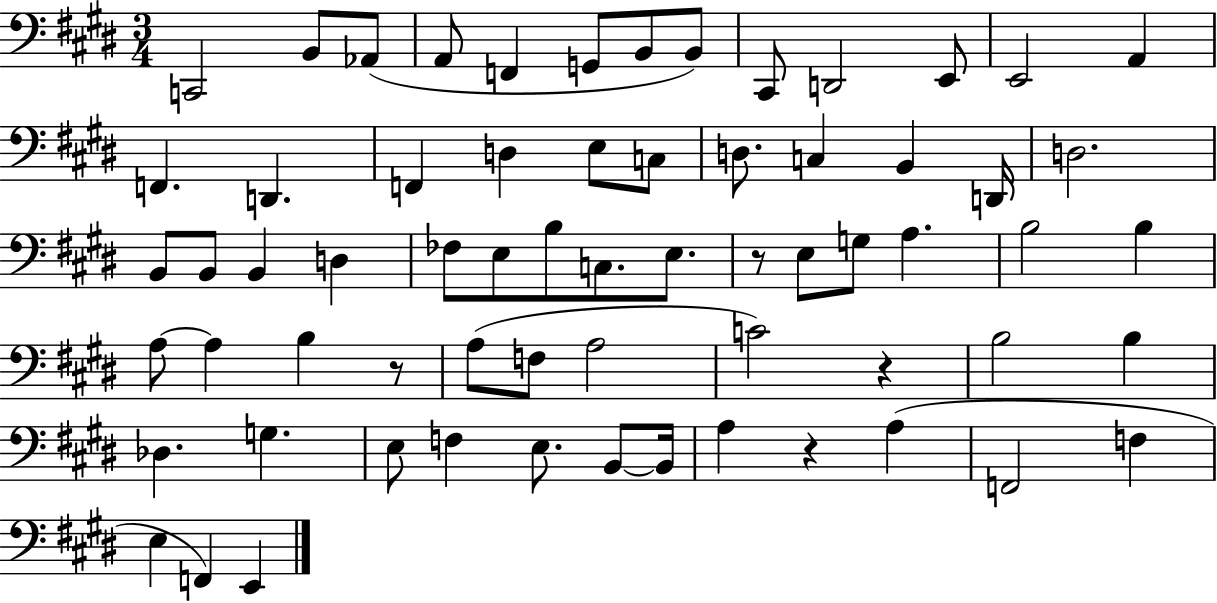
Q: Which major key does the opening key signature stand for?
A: E major